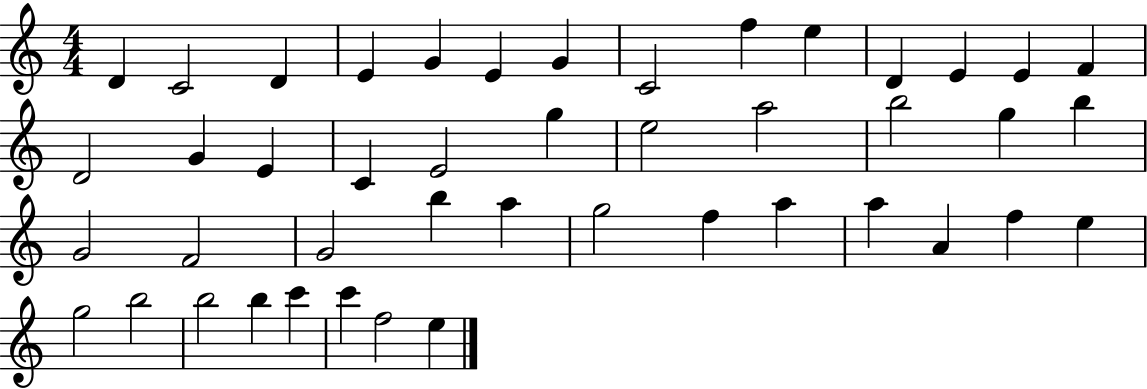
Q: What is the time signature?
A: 4/4